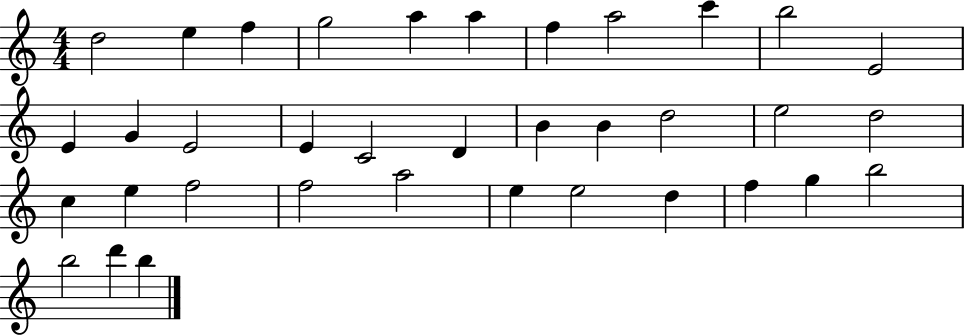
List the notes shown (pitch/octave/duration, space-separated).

D5/h E5/q F5/q G5/h A5/q A5/q F5/q A5/h C6/q B5/h E4/h E4/q G4/q E4/h E4/q C4/h D4/q B4/q B4/q D5/h E5/h D5/h C5/q E5/q F5/h F5/h A5/h E5/q E5/h D5/q F5/q G5/q B5/h B5/h D6/q B5/q